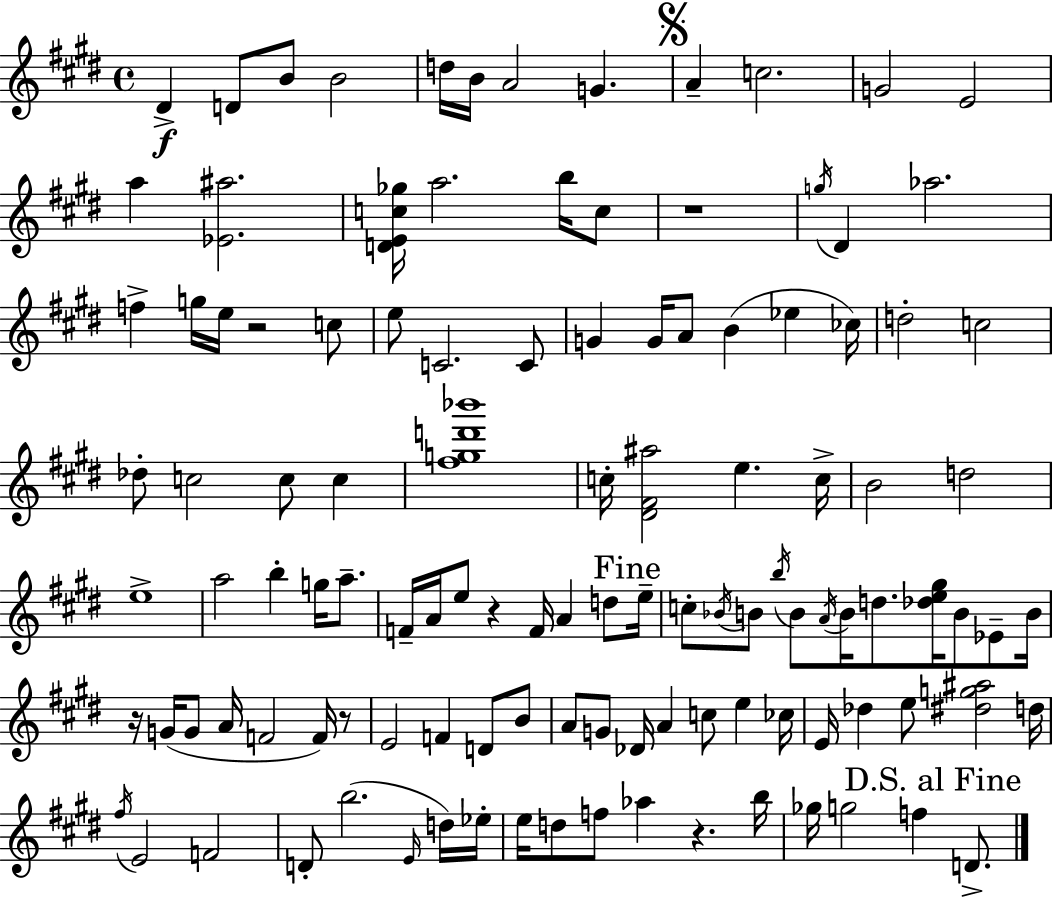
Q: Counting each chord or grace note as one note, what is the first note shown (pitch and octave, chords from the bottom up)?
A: D#4